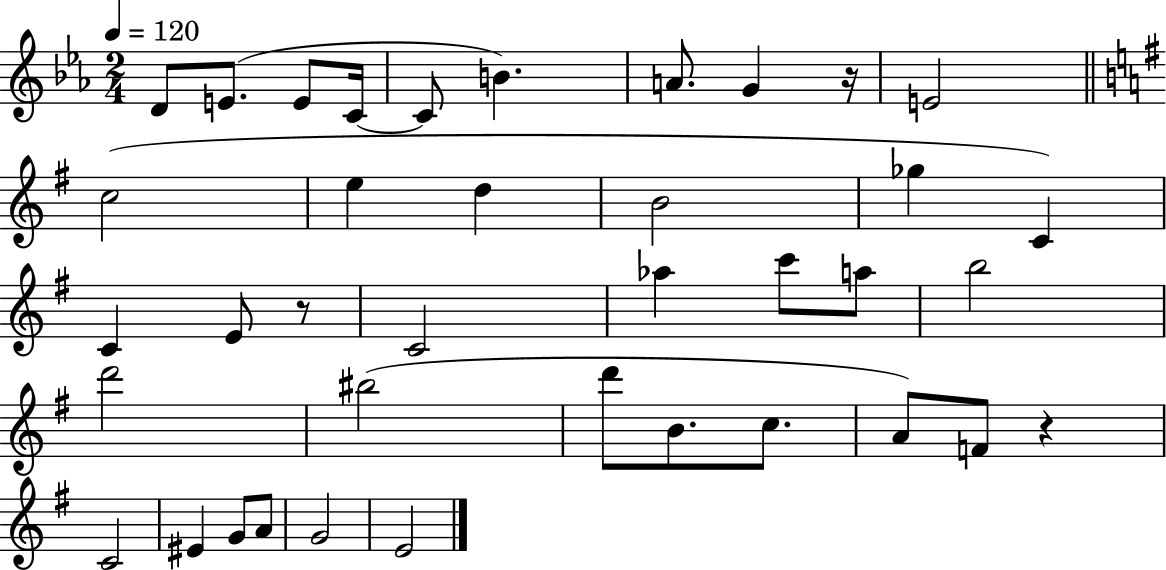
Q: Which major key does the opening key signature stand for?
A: Eb major